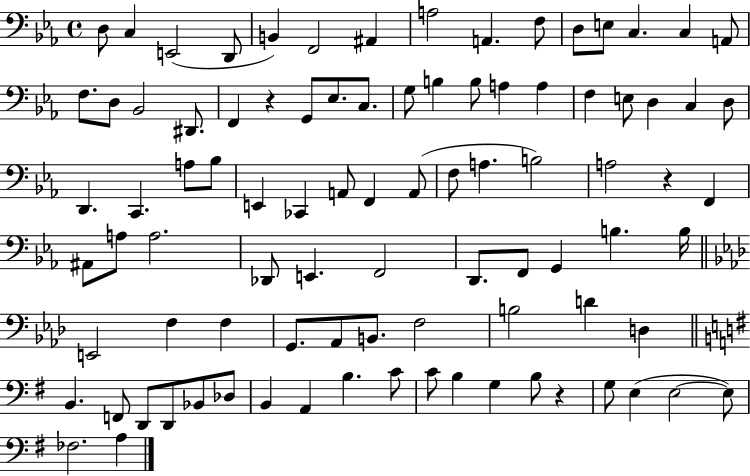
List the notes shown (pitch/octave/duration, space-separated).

D3/e C3/q E2/h D2/e B2/q F2/h A#2/q A3/h A2/q. F3/e D3/e E3/e C3/q. C3/q A2/e F3/e. D3/e Bb2/h D#2/e. F2/q R/q G2/e Eb3/e. C3/e. G3/e B3/q B3/e A3/q A3/q F3/q E3/e D3/q C3/q D3/e D2/q. C2/q. A3/e Bb3/e E2/q Cb2/q A2/e F2/q A2/e F3/e A3/q. B3/h A3/h R/q F2/q A#2/e A3/e A3/h. Db2/e E2/q. F2/h D2/e. F2/e G2/q B3/q. B3/s E2/h F3/q F3/q G2/e. Ab2/e B2/e. F3/h B3/h D4/q D3/q B2/q. F2/e D2/e D2/e Bb2/e Db3/e B2/q A2/q B3/q. C4/e C4/e B3/q G3/q B3/e R/q G3/e E3/q E3/h E3/e Fb3/h. A3/q